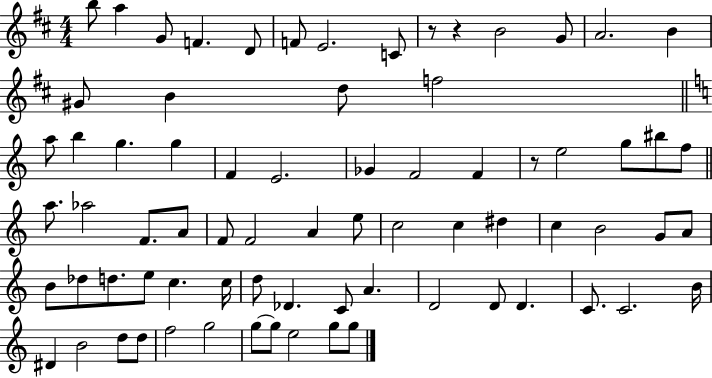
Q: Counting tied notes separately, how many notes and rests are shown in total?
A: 74